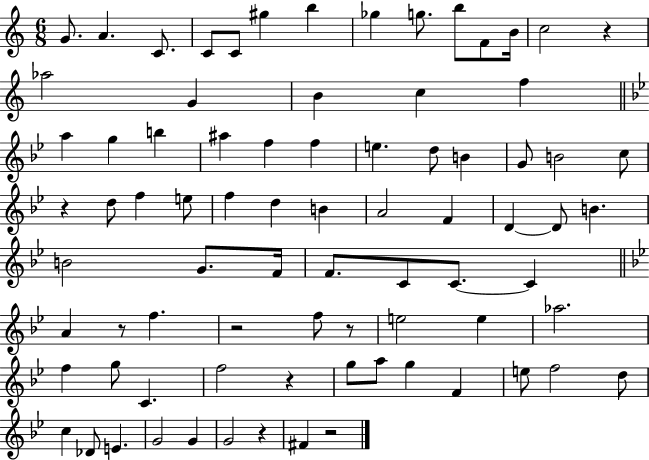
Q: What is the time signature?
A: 6/8